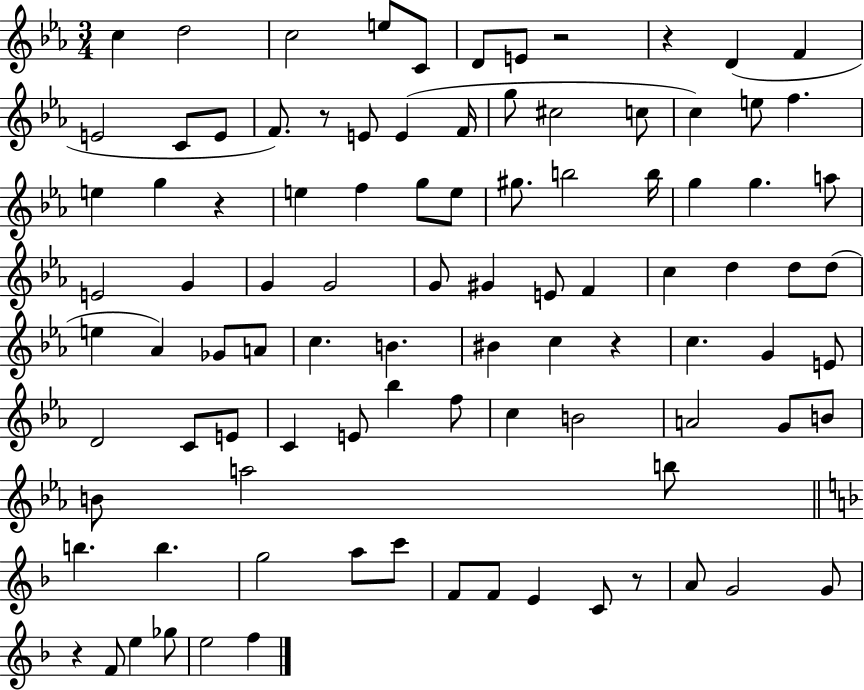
C5/q D5/h C5/h E5/e C4/e D4/e E4/e R/h R/q D4/q F4/q E4/h C4/e E4/e F4/e. R/e E4/e E4/q F4/s G5/e C#5/h C5/e C5/q E5/e F5/q. E5/q G5/q R/q E5/q F5/q G5/e E5/e G#5/e. B5/h B5/s G5/q G5/q. A5/e E4/h G4/q G4/q G4/h G4/e G#4/q E4/e F4/q C5/q D5/q D5/e D5/e E5/q Ab4/q Gb4/e A4/e C5/q. B4/q. B#4/q C5/q R/q C5/q. G4/q E4/e D4/h C4/e E4/e C4/q E4/e Bb5/q F5/e C5/q B4/h A4/h G4/e B4/e B4/e A5/h B5/e B5/q. B5/q. G5/h A5/e C6/e F4/e F4/e E4/q C4/e R/e A4/e G4/h G4/e R/q F4/e E5/q Gb5/e E5/h F5/q